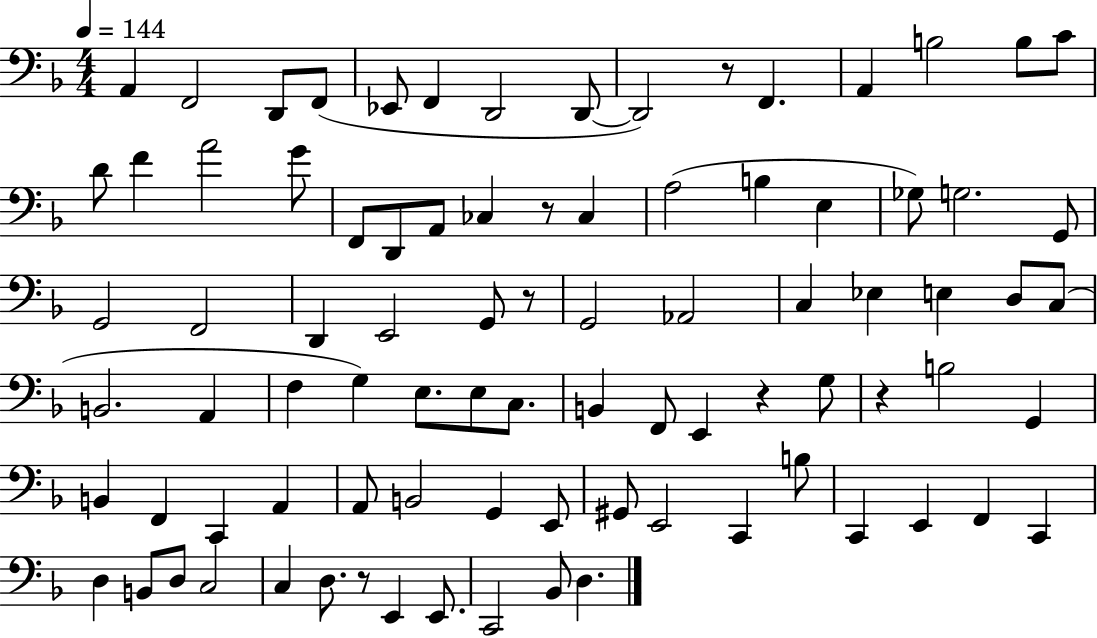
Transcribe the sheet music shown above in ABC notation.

X:1
T:
M:4/4
L:1/8
Q:1/4=144
K:F clef=bass
A,,2 F,,4 D,, (F,, | _E,, F,,2 D,,4 D,,- | D,,4) z F,,3 | A,,2 =B,4 =B, C |
D F2 A4 G | F,, D,, A,, _C,2 z _C,2 | (A,4 =B,2 E,2 | _G,) =G,6 =G,, |
G,,4 F,,4 | D,,2 E,,4 G,, z | G,,4 _A,,4 | C,2 _E,2 =E,2 D, (C, |
=B,,6 A,,2 | F,2 G,2) E,3/2 E, C,3/2 | =B,,2 F,, E,,2 z2 G, | z2 =B,4 G,,2 |
=B,,2 F,,2 C,,2 A,,2 | A,, =B,,4 G,,2 E,, | ^G,, E,,4 C,,2 =B, | C,,2 E,,2 F,,2 C,,2 |
D,2 =B,, D, C,4 | C,2 D,3/2 z E,,2 E,,3/2 | C,,4 B,, D,3 |]